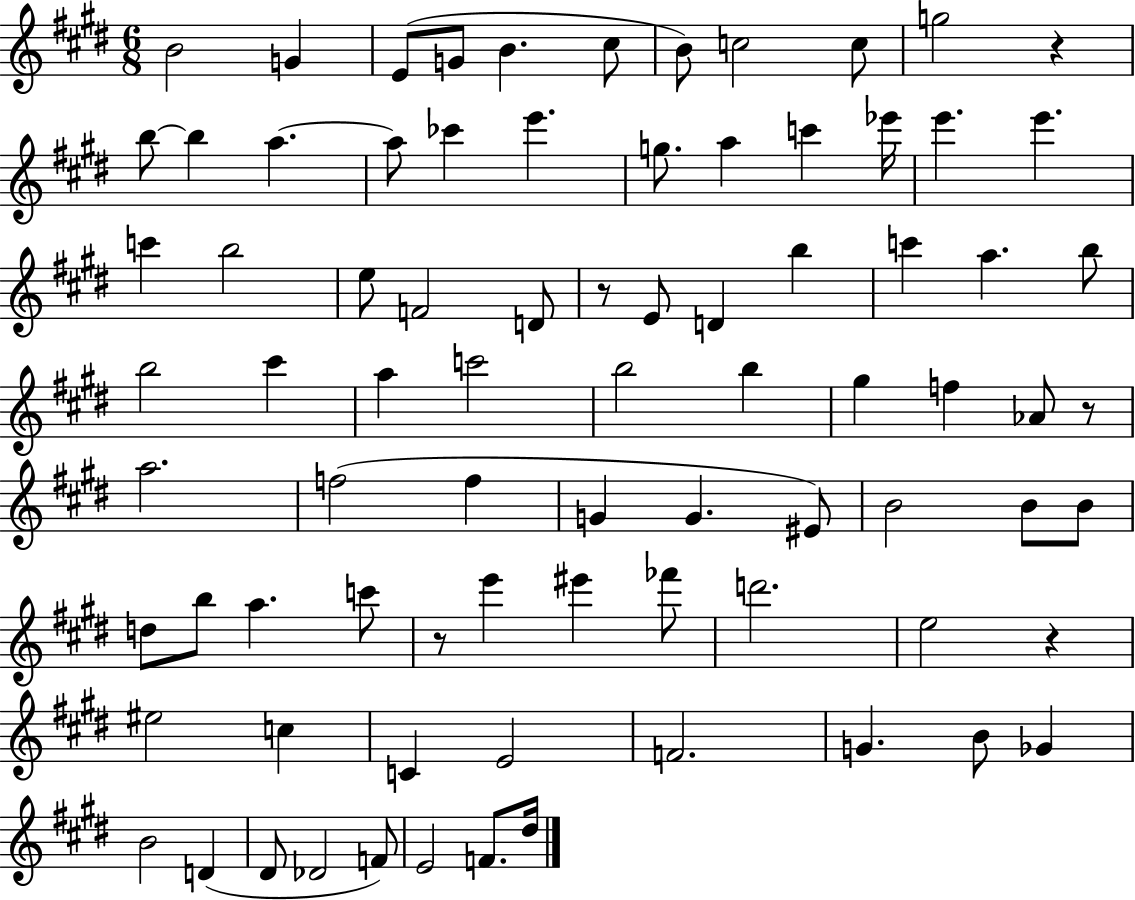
{
  \clef treble
  \numericTimeSignature
  \time 6/8
  \key e \major
  b'2 g'4 | e'8( g'8 b'4. cis''8 | b'8) c''2 c''8 | g''2 r4 | \break b''8~ b''4 a''4.~ | a''8 ces'''4 e'''4. | g''8. a''4 c'''4 ees'''16 | e'''4. e'''4. | \break c'''4 b''2 | e''8 f'2 d'8 | r8 e'8 d'4 b''4 | c'''4 a''4. b''8 | \break b''2 cis'''4 | a''4 c'''2 | b''2 b''4 | gis''4 f''4 aes'8 r8 | \break a''2. | f''2( f''4 | g'4 g'4. eis'8) | b'2 b'8 b'8 | \break d''8 b''8 a''4. c'''8 | r8 e'''4 eis'''4 fes'''8 | d'''2. | e''2 r4 | \break eis''2 c''4 | c'4 e'2 | f'2. | g'4. b'8 ges'4 | \break b'2 d'4( | dis'8 des'2 f'8) | e'2 f'8. dis''16 | \bar "|."
}